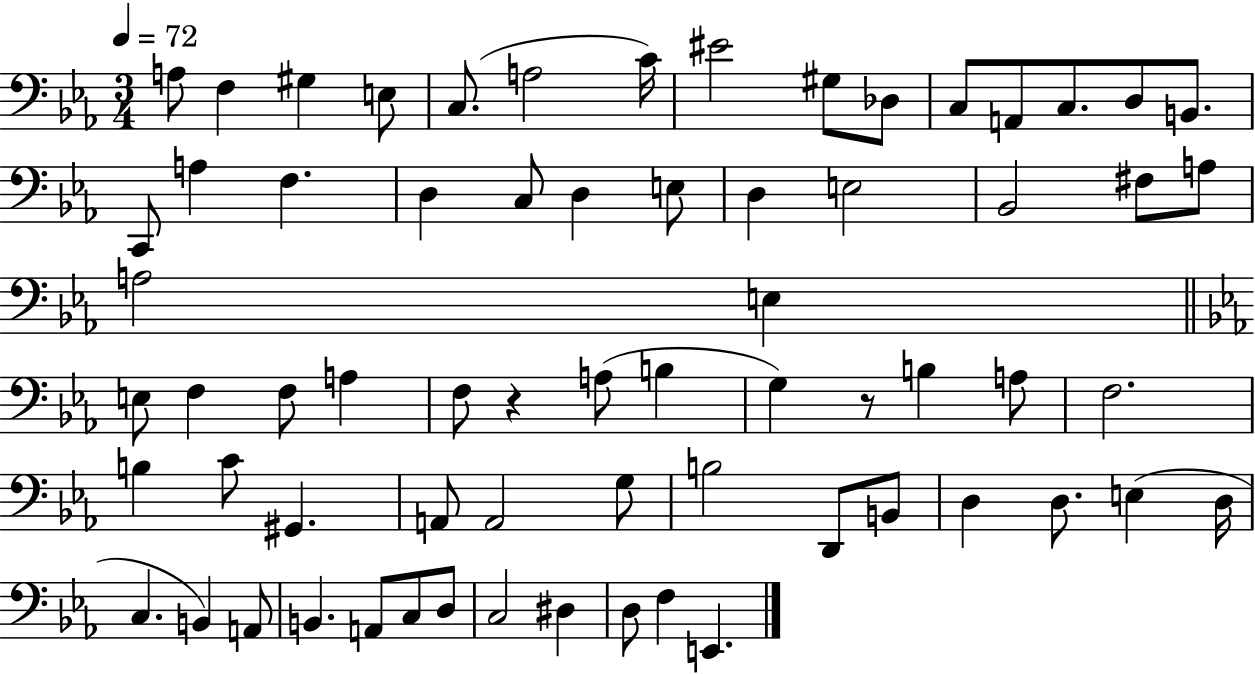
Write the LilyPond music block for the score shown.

{
  \clef bass
  \numericTimeSignature
  \time 3/4
  \key ees \major
  \tempo 4 = 72
  a8 f4 gis4 e8 | c8.( a2 c'16) | eis'2 gis8 des8 | c8 a,8 c8. d8 b,8. | \break c,8 a4 f4. | d4 c8 d4 e8 | d4 e2 | bes,2 fis8 a8 | \break a2 e4 | \bar "||" \break \key ees \major e8 f4 f8 a4 | f8 r4 a8( b4 | g4) r8 b4 a8 | f2. | \break b4 c'8 gis,4. | a,8 a,2 g8 | b2 d,8 b,8 | d4 d8. e4( d16 | \break c4. b,4) a,8 | b,4. a,8 c8 d8 | c2 dis4 | d8 f4 e,4. | \break \bar "|."
}